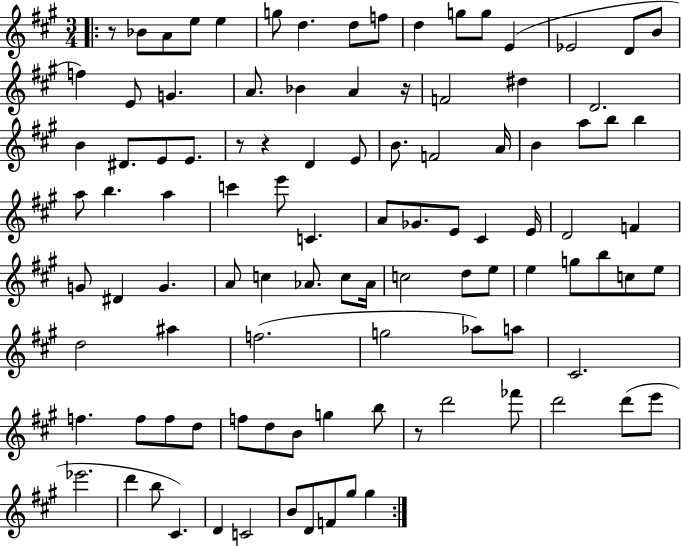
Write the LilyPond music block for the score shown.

{
  \clef treble
  \numericTimeSignature
  \time 3/4
  \key a \major
  \repeat volta 2 { \bar ".|:" r8 bes'8 a'8 e''8 e''4 | g''8 d''4. d''8 f''8 | d''4 g''8 g''8 e'4( | ees'2 d'8 b'8 | \break f''4) e'8 g'4. | a'8. bes'4 a'4 r16 | f'2 dis''4 | d'2. | \break b'4 dis'8. e'8 e'8. | r8 r4 d'4 e'8 | b'8. f'2 a'16 | b'4 a''8 b''8 b''4 | \break a''8 b''4. a''4 | c'''4 e'''8 c'4. | a'8 ges'8. e'8 cis'4 e'16 | d'2 f'4 | \break g'8 dis'4 g'4. | a'8 c''4 aes'8. c''8 aes'16 | c''2 d''8 e''8 | e''4 g''8 b''8 c''8 e''8 | \break d''2 ais''4 | f''2.( | g''2 aes''8) a''8 | cis'2. | \break f''4. f''8 f''8 d''8 | f''8 d''8 b'8 g''4 b''8 | r8 d'''2 fes'''8 | d'''2 d'''8( e'''8 | \break ees'''2. | d'''4 b''8 cis'4.) | d'4 c'2 | b'8 d'8 f'8 gis''8 gis''4 | \break }
}